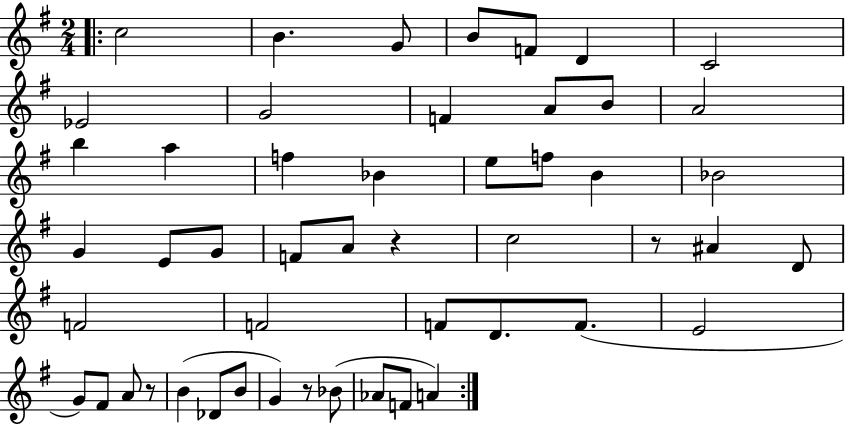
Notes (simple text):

C5/h B4/q. G4/e B4/e F4/e D4/q C4/h Eb4/h G4/h F4/q A4/e B4/e A4/h B5/q A5/q F5/q Bb4/q E5/e F5/e B4/q Bb4/h G4/q E4/e G4/e F4/e A4/e R/q C5/h R/e A#4/q D4/e F4/h F4/h F4/e D4/e. F4/e. E4/h G4/e F#4/e A4/e R/e B4/q Db4/e B4/e G4/q R/e Bb4/e Ab4/e F4/e A4/q